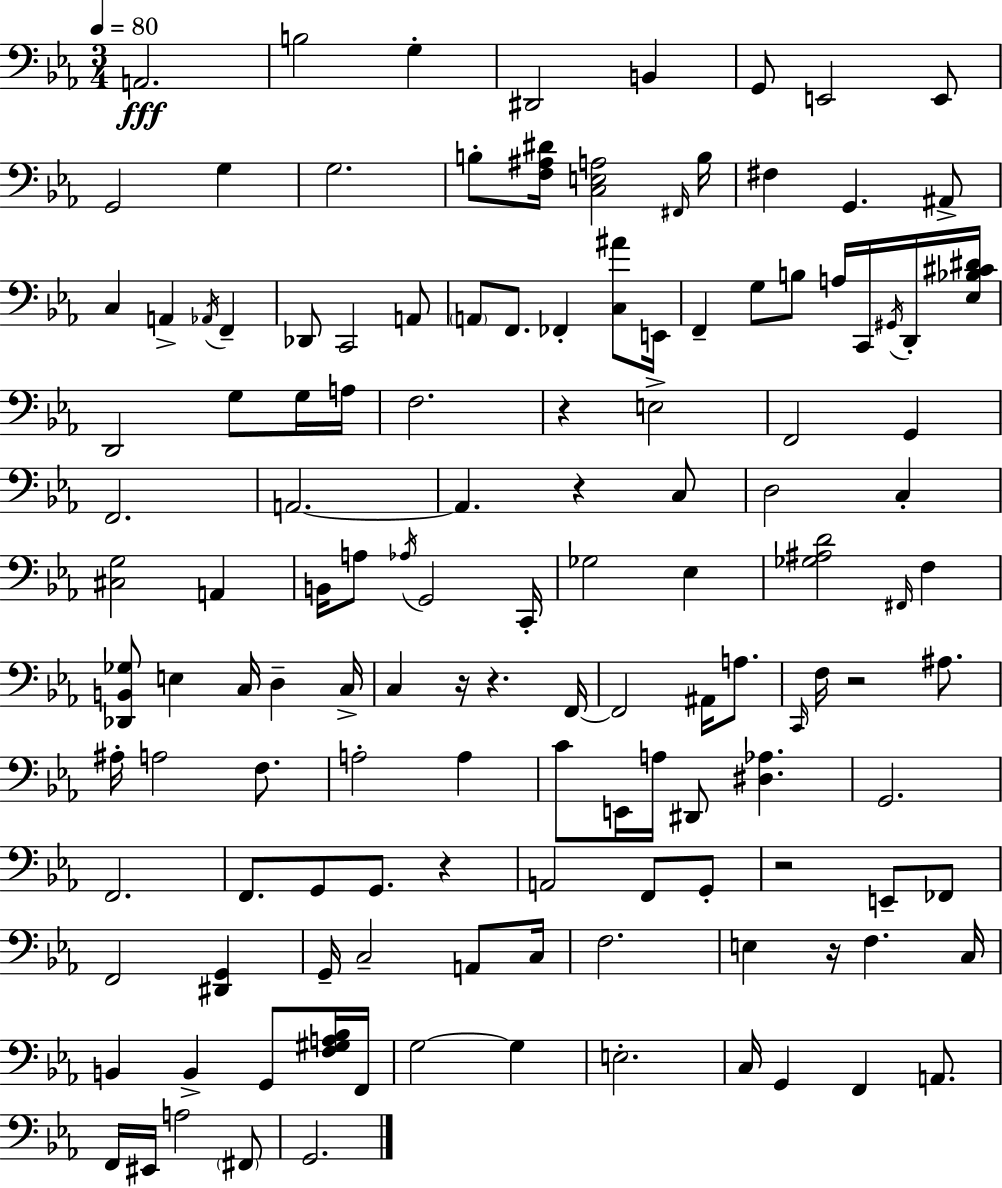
A2/h. B3/h G3/q D#2/h B2/q G2/e E2/h E2/e G2/h G3/q G3/h. B3/e [F3,A#3,D#4]/s [C3,E3,A3]/h {F#2/s} B3/s F#3/q G2/q. A#2/e C3/q A2/q {Ab2/s} F2/q Db2/e C2/h A2/e A2/e F2/e. Fb2/q [C3,A#4]/e E2/s F2/q G3/e B3/e A3/s C2/s {G#2/s} D2/s [Eb3,Bb3,C#4,D#4]/s D2/h G3/e G3/s A3/s F3/h. R/q E3/h F2/h G2/q F2/h. A2/h. A2/q. R/q C3/e D3/h C3/q [C#3,G3]/h A2/q B2/s A3/e {Ab3/s} G2/h C2/s Gb3/h Eb3/q [Gb3,A#3,D4]/h {F#2/s} F3/q [Db2,B2,Gb3]/e E3/q C3/s D3/q C3/s C3/q R/s R/q. F2/s F2/h A#2/s A3/e. {C2/s} F3/s R/h A#3/e. A#3/s A3/h F3/e. A3/h A3/q C4/e E2/s A3/s D#2/e [D#3,Ab3]/q. G2/h. F2/h. F2/e. G2/e G2/e. R/q A2/h F2/e G2/e R/h E2/e Fb2/e F2/h [D#2,G2]/q G2/s C3/h A2/e C3/s F3/h. E3/q R/s F3/q. C3/s B2/q B2/q G2/e [F3,G#3,A3,Bb3]/s F2/s G3/h G3/q E3/h. C3/s G2/q F2/q A2/e. F2/s E#2/s A3/h F#2/e G2/h.